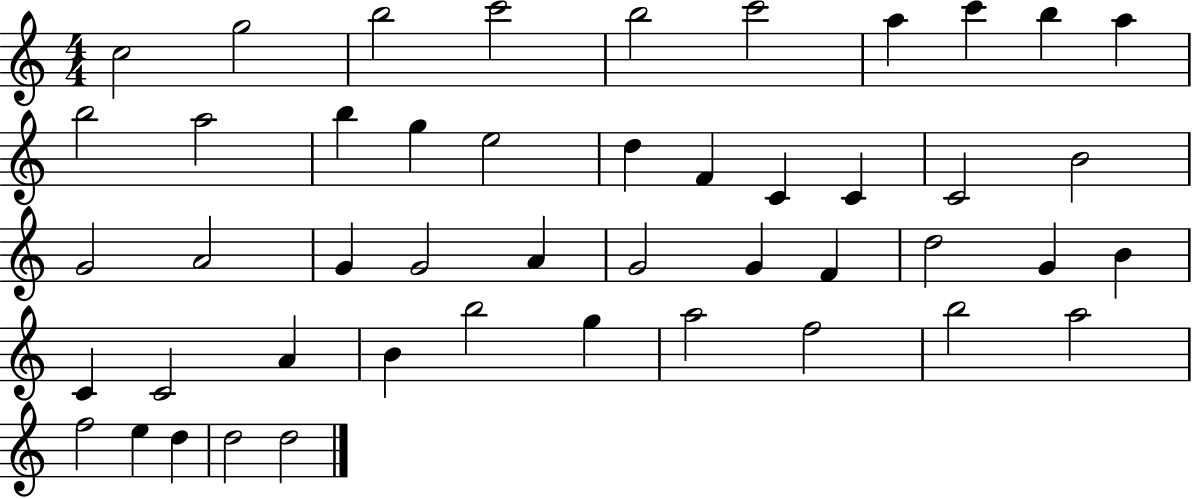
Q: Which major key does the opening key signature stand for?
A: C major